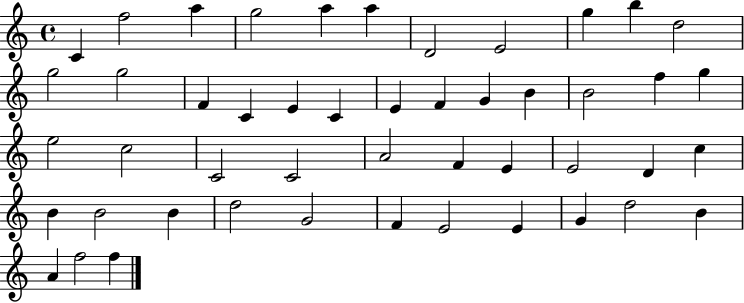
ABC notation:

X:1
T:
M:C
L:1/8
K:C
C2 f4 a2 | g4 a2 a2 | D4 E4 | g2 b2 d4 |
g4 g4 | F2 C2 E2 C2 | E2 F2 G2 B2 | B4 f2 g2 |
e4 c4 | C4 C4 | A4 F2 E2 | E4 D2 c2 |
B2 B4 B2 | d4 G4 | F2 E4 E2 | G2 d4 B2 |
A2 f4 f2 |]